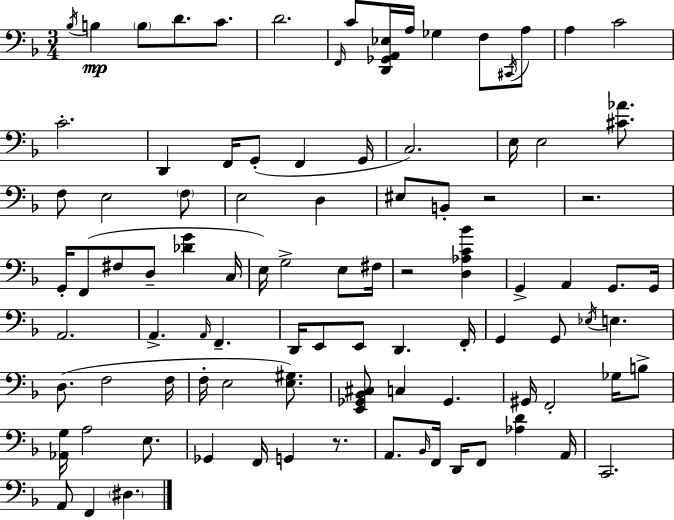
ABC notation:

X:1
T:
M:3/4
L:1/8
K:Dm clef=bass
{/B,/2} !mp!=B,2 =B, D3/2 C3/2 | D6 | {F,,/2} C [D,,_G,,A,,_E,]/2 A,/2 _G,2 F, {/^C,,/2} A, | A,2 C4 |
.C6 | D,,2 F,,/2 (.G,, F,,2 G,,/2 | C,6) | E,/2 E,4 [^C_A]3/2 |
F, E,4 F, | E,4 D,2 | ^E, .=B,, z4 | z6 |
.G,,/2 (F,, ^F, !tenuto!D, [_DG]2 C,/2 | E,/2) !accent!G,4 E, ^F,/2 | z4 [D,_A,CB]2 | !accent!G,,2 A,,2 G,,3/2 G,,/2 |
A,,6 | !accent!A,,3 {A,,/2} !tenuto!F,,3 | D,,/2 E,, E,, D,,3 .F,,/2 | G,,2 G,, {/_E,/2} =E,3 |
(D,3/2 F,4 F,/2 | .F,/2 E,4 [E,^G,]3/2) | [E,,_G,,B,,^C,] =C,2 _G,,3 | ^G,,/2 .F,,4 _G,/2 !accent!=B, |
[_A,,G,]/2 =A,4 E,3/2 | _G,,2 F,,/2 =G,,2 z3/2 | A,,3/2 {B,,/2} F,,/2 D,,/2 F,, [_A,D]2 =A,,/2 | C,,6 |
A,, F,,2 ^D,3 |]